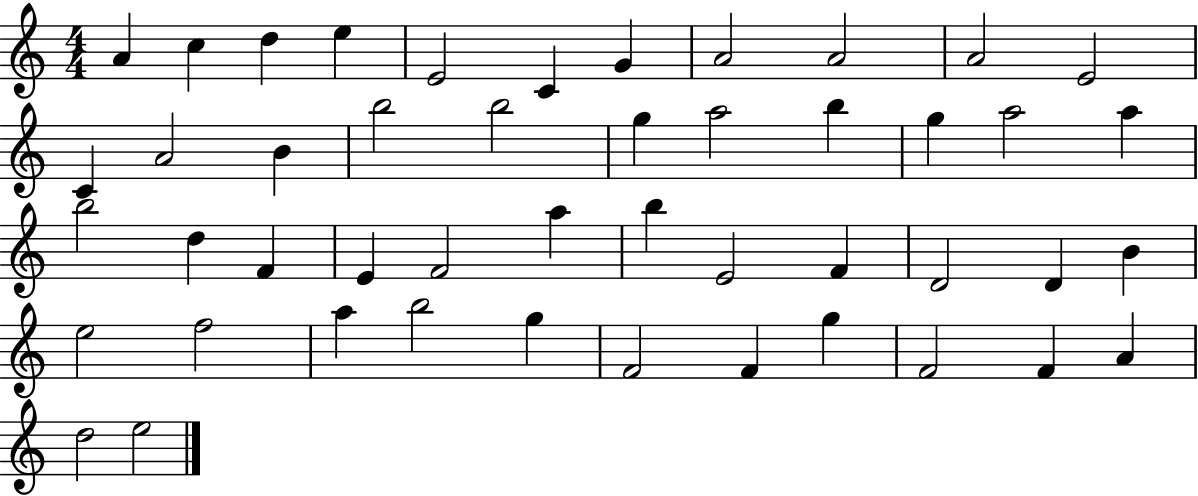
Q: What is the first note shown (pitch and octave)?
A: A4